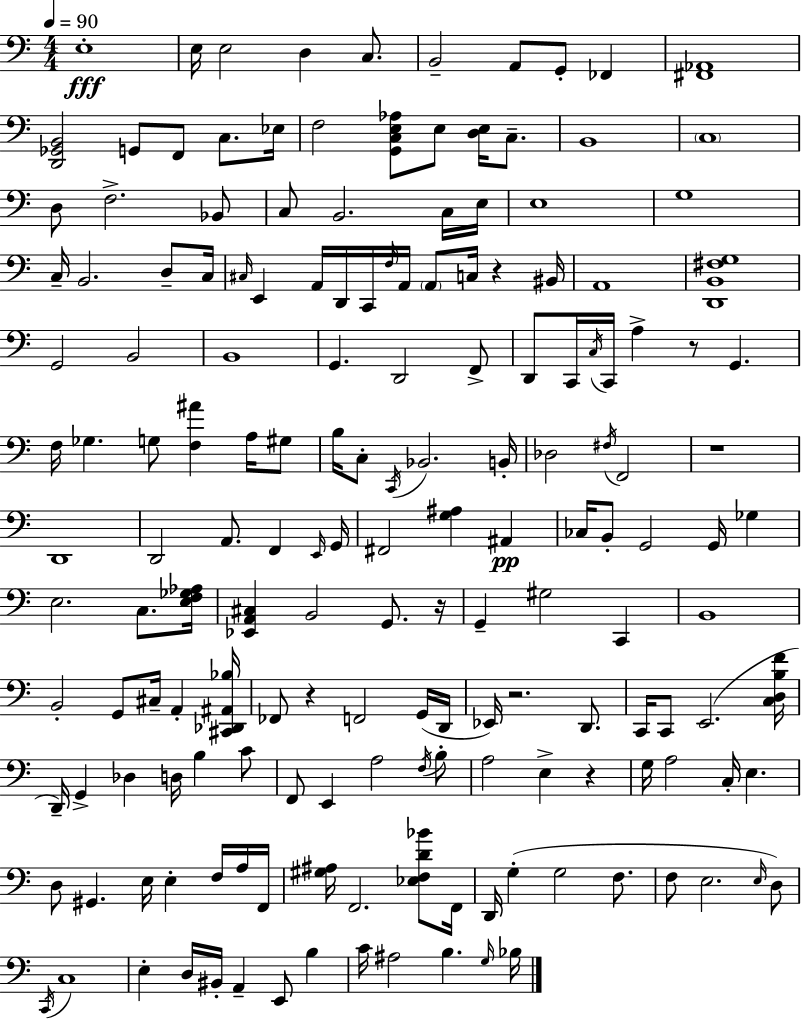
E3/w E3/s E3/h D3/q C3/e. B2/h A2/e G2/e Fb2/q [F#2,Ab2]/w [D2,Gb2,B2]/h G2/e F2/e C3/e. Eb3/s F3/h [G2,C3,E3,Ab3]/e E3/e [D3,E3]/s C3/e. B2/w C3/w D3/e F3/h. Bb2/e C3/e B2/h. C3/s E3/s E3/w G3/w C3/s B2/h. D3/e C3/s {C#3/s} E2/q A2/s D2/s C2/s {F3/s} A2/s A2/e C3/s R/q B#2/s A2/w [D2,B2,F#3,G3]/w G2/h B2/h B2/w G2/q. D2/h F2/e D2/e C2/s {C3/s} C2/s A3/q R/e G2/q. F3/s Gb3/q. G3/e [F3,A#4]/q A3/s G#3/e B3/s C3/e {C2/s} Bb2/h. B2/s Db3/h {F#3/s} F2/h R/w D2/w D2/h A2/e. F2/q {E2/s} G2/s F#2/h [G3,A#3]/q A#2/q Cb3/s B2/e G2/h G2/s Gb3/q E3/h. C3/e. [E3,F3,Gb3,Ab3]/s [Eb2,A2,C#3]/q B2/h G2/e. R/s G2/q G#3/h C2/q B2/w B2/h G2/e C#3/s A2/q [C#2,Db2,A#2,Bb3]/s Fb2/e R/q F2/h G2/s D2/s Eb2/s R/h. D2/e. C2/s C2/e E2/h. [C3,D3,B3,F4]/s D2/s G2/q Db3/q D3/s B3/q C4/e F2/e E2/q A3/h {F3/s} B3/e A3/h E3/q R/q G3/s A3/h C3/s E3/q. D3/e G#2/q. E3/s E3/q F3/s A3/s F2/s [G#3,A#3]/s F2/h. [Eb3,F3,D4,Bb4]/e F2/s D2/s G3/q G3/h F3/e. F3/e E3/h. {E3/s} D3/e {C2/s} C3/w E3/q D3/s B#2/s A2/q E2/e B3/q C4/s A#3/h B3/q. {G3/s} Bb3/s